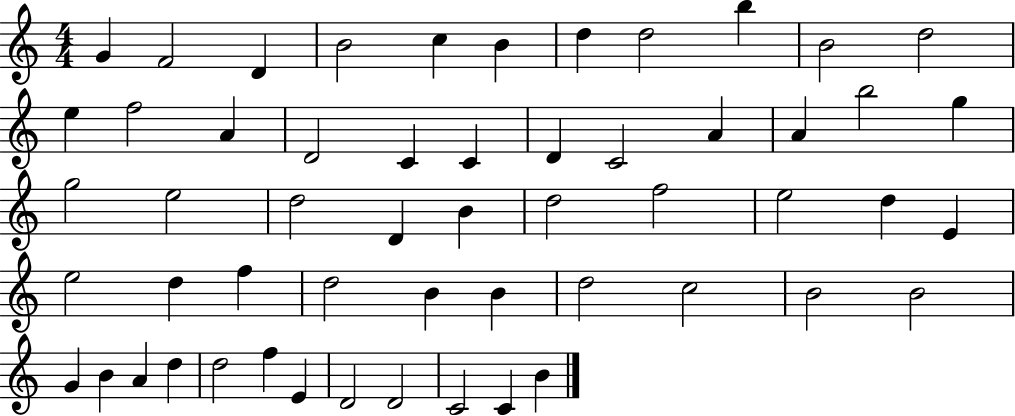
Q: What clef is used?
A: treble